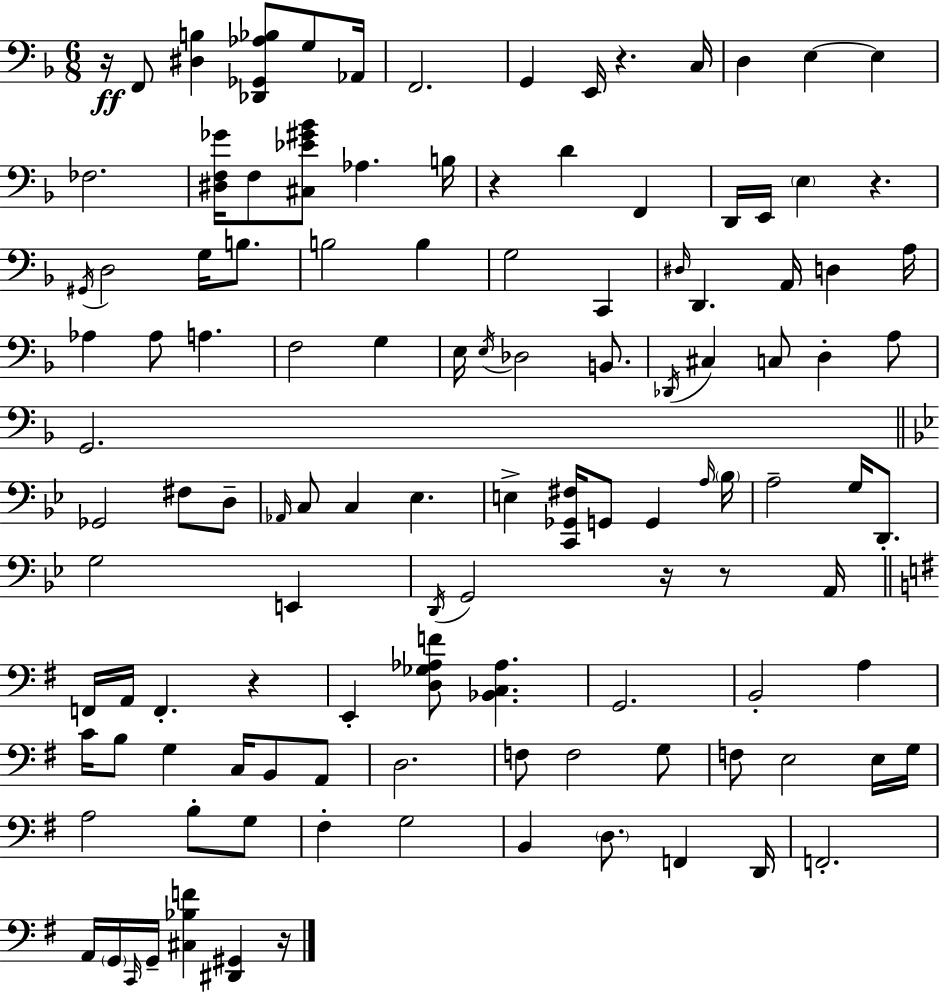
R/s F2/e [D#3,B3]/q [Db2,Gb2,Ab3,Bb3]/e G3/e Ab2/s F2/h. G2/q E2/s R/q. C3/s D3/q E3/q E3/q Fb3/h. [D#3,F3,Gb4]/s F3/e [C#3,Eb4,G#4,Bb4]/e Ab3/q. B3/s R/q D4/q F2/q D2/s E2/s E3/q R/q. {G#2/s} D3/h G3/s B3/e. B3/h B3/q G3/h C2/q {D#3/s} D2/q. A2/s D3/q A3/s Ab3/q Ab3/e A3/q. F3/h G3/q E3/s {E3/s} Db3/h B2/e. {Db2/s} C#3/q C3/e D3/q A3/e G2/h. Gb2/h F#3/e D3/e {Ab2/s} C3/e C3/q Eb3/q. E3/q [C2,Gb2,F#3]/s G2/e G2/q {A3/s} Bb3/s A3/h G3/s D2/e. G3/h E2/q {D2/s} G2/h R/s R/e A2/s F2/s A2/s F2/q. R/q E2/q [D3,Gb3,Ab3,F4]/e [Bb2,C3,Ab3]/q. G2/h. B2/h A3/q C4/s B3/e G3/q C3/s B2/e A2/e D3/h. F3/e F3/h G3/e F3/e E3/h E3/s G3/s A3/h B3/e G3/e F#3/q G3/h B2/q D3/e. F2/q D2/s F2/h. A2/s G2/s {C2/s} G2/s [C#3,Bb3,F4]/q [D#2,G#2]/q R/s